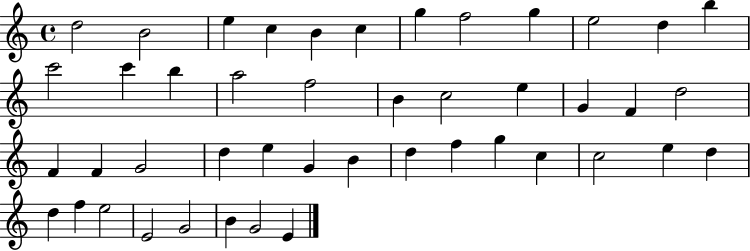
{
  \clef treble
  \time 4/4
  \defaultTimeSignature
  \key c \major
  d''2 b'2 | e''4 c''4 b'4 c''4 | g''4 f''2 g''4 | e''2 d''4 b''4 | \break c'''2 c'''4 b''4 | a''2 f''2 | b'4 c''2 e''4 | g'4 f'4 d''2 | \break f'4 f'4 g'2 | d''4 e''4 g'4 b'4 | d''4 f''4 g''4 c''4 | c''2 e''4 d''4 | \break d''4 f''4 e''2 | e'2 g'2 | b'4 g'2 e'4 | \bar "|."
}